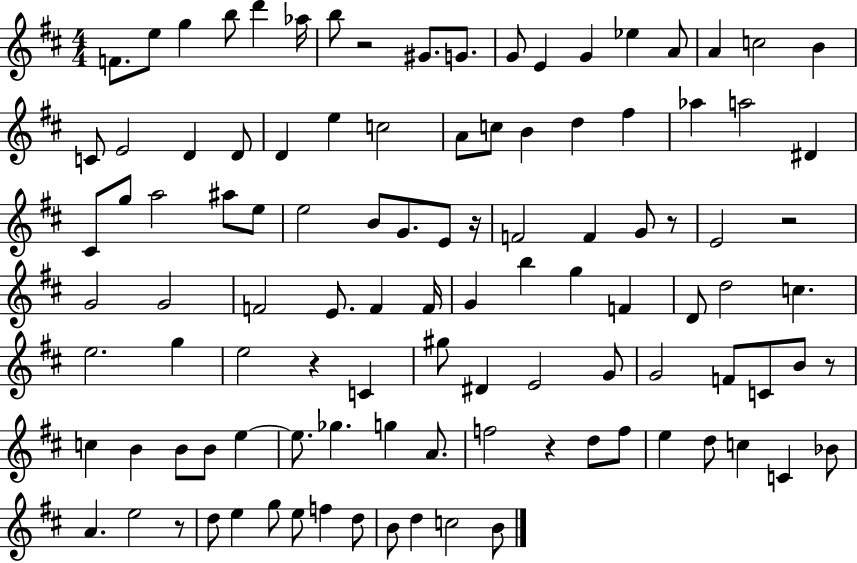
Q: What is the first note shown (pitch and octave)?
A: F4